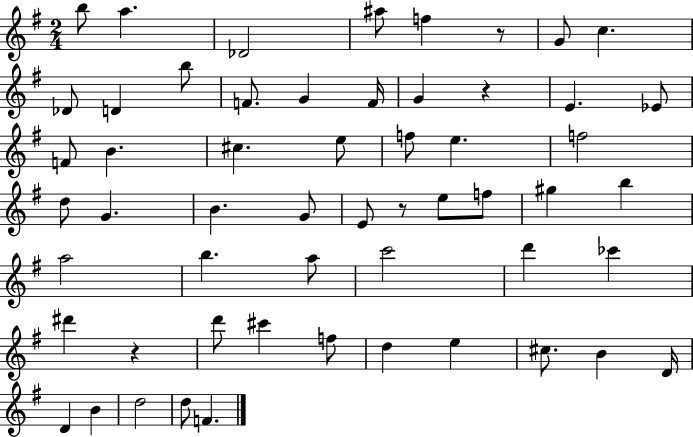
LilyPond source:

{
  \clef treble
  \numericTimeSignature
  \time 2/4
  \key g \major
  b''8 a''4. | des'2 | ais''8 f''4 r8 | g'8 c''4. | \break des'8 d'4 b''8 | f'8. g'4 f'16 | g'4 r4 | e'4. ees'8 | \break f'8 b'4. | cis''4. e''8 | f''8 e''4. | f''2 | \break d''8 g'4. | b'4. g'8 | e'8 r8 e''8 f''8 | gis''4 b''4 | \break a''2 | b''4. a''8 | c'''2 | d'''4 ces'''4 | \break dis'''4 r4 | d'''8 cis'''4 f''8 | d''4 e''4 | cis''8. b'4 d'16 | \break d'4 b'4 | d''2 | d''8 f'4. | \bar "|."
}